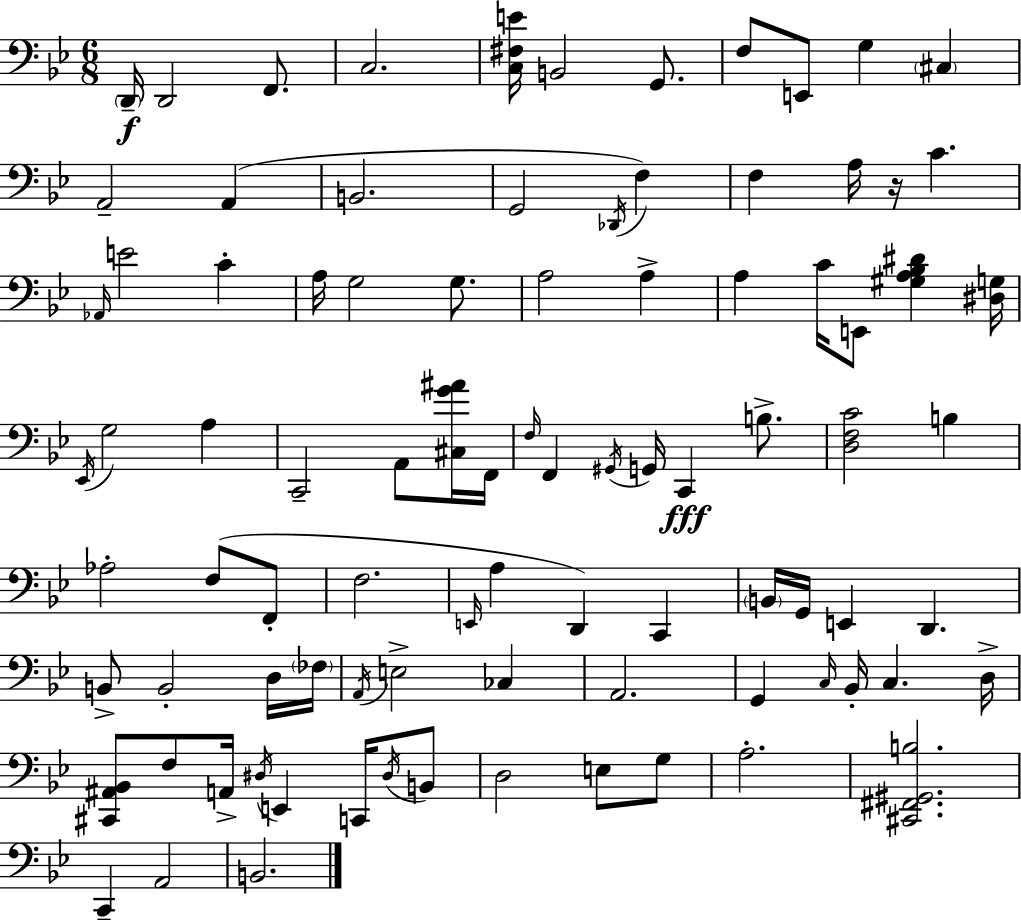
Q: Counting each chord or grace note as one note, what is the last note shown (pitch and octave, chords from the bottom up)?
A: B2